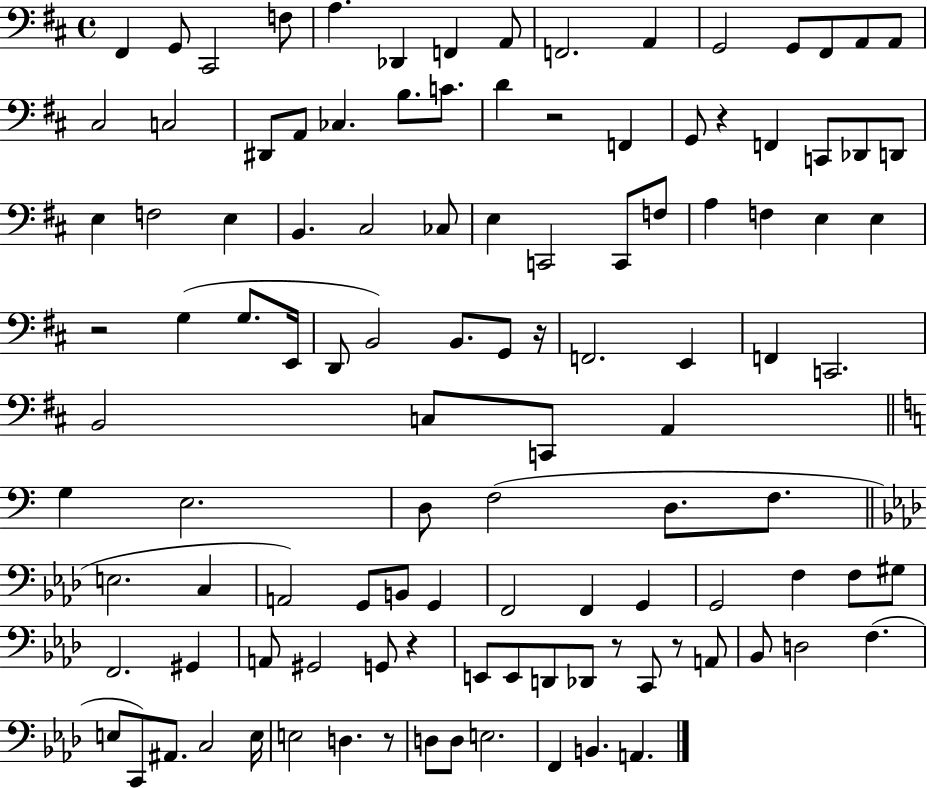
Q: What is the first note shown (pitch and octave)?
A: F#2